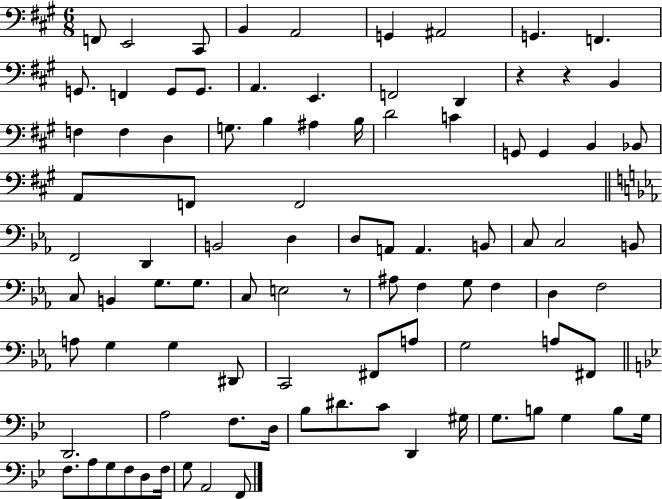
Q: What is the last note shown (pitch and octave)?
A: F2